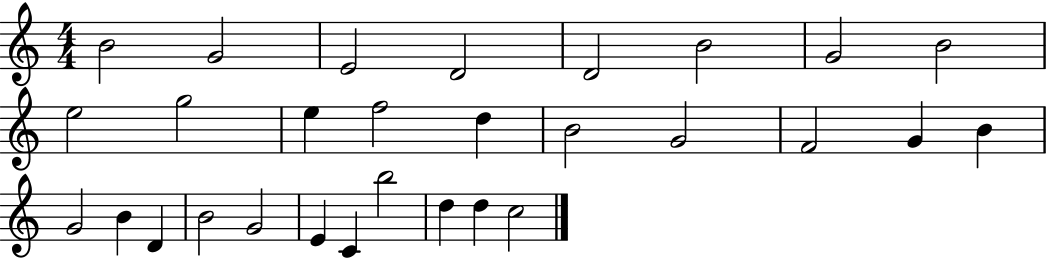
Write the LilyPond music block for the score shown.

{
  \clef treble
  \numericTimeSignature
  \time 4/4
  \key c \major
  b'2 g'2 | e'2 d'2 | d'2 b'2 | g'2 b'2 | \break e''2 g''2 | e''4 f''2 d''4 | b'2 g'2 | f'2 g'4 b'4 | \break g'2 b'4 d'4 | b'2 g'2 | e'4 c'4 b''2 | d''4 d''4 c''2 | \break \bar "|."
}